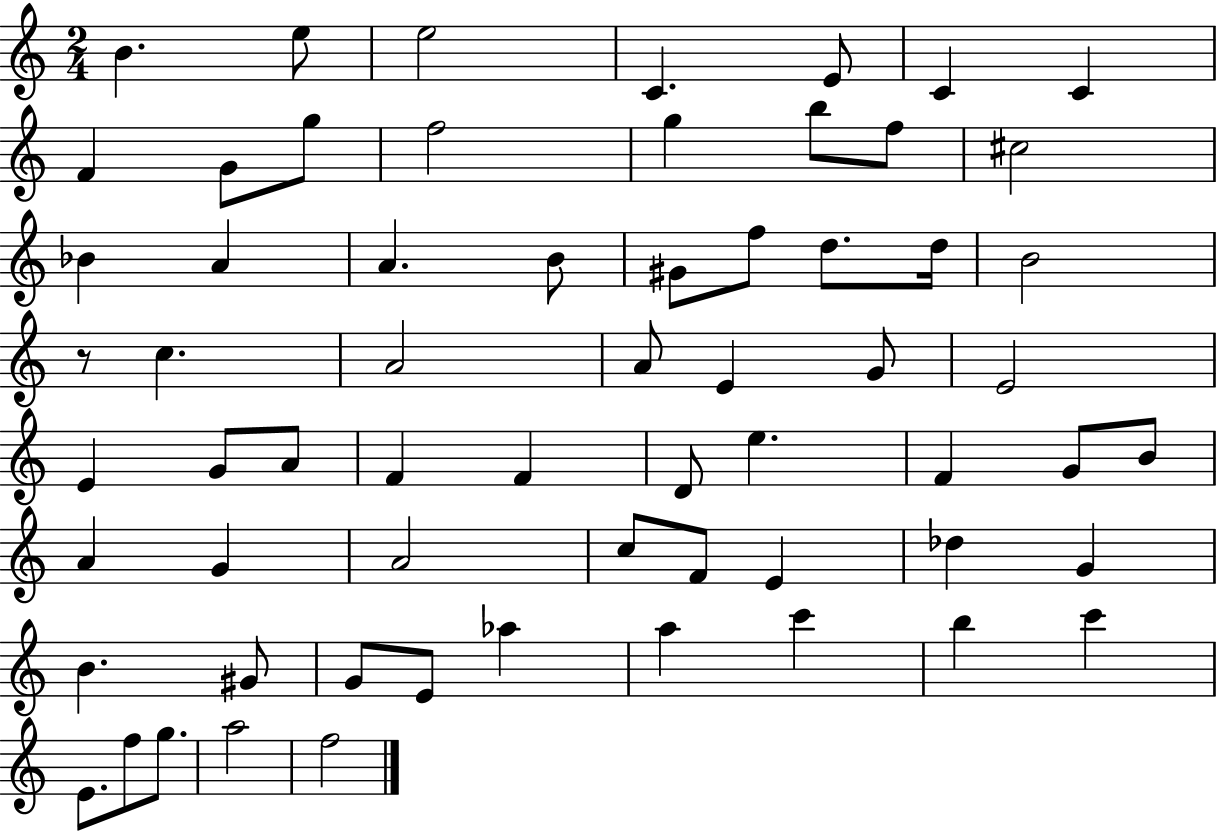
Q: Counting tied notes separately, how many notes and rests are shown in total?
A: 63